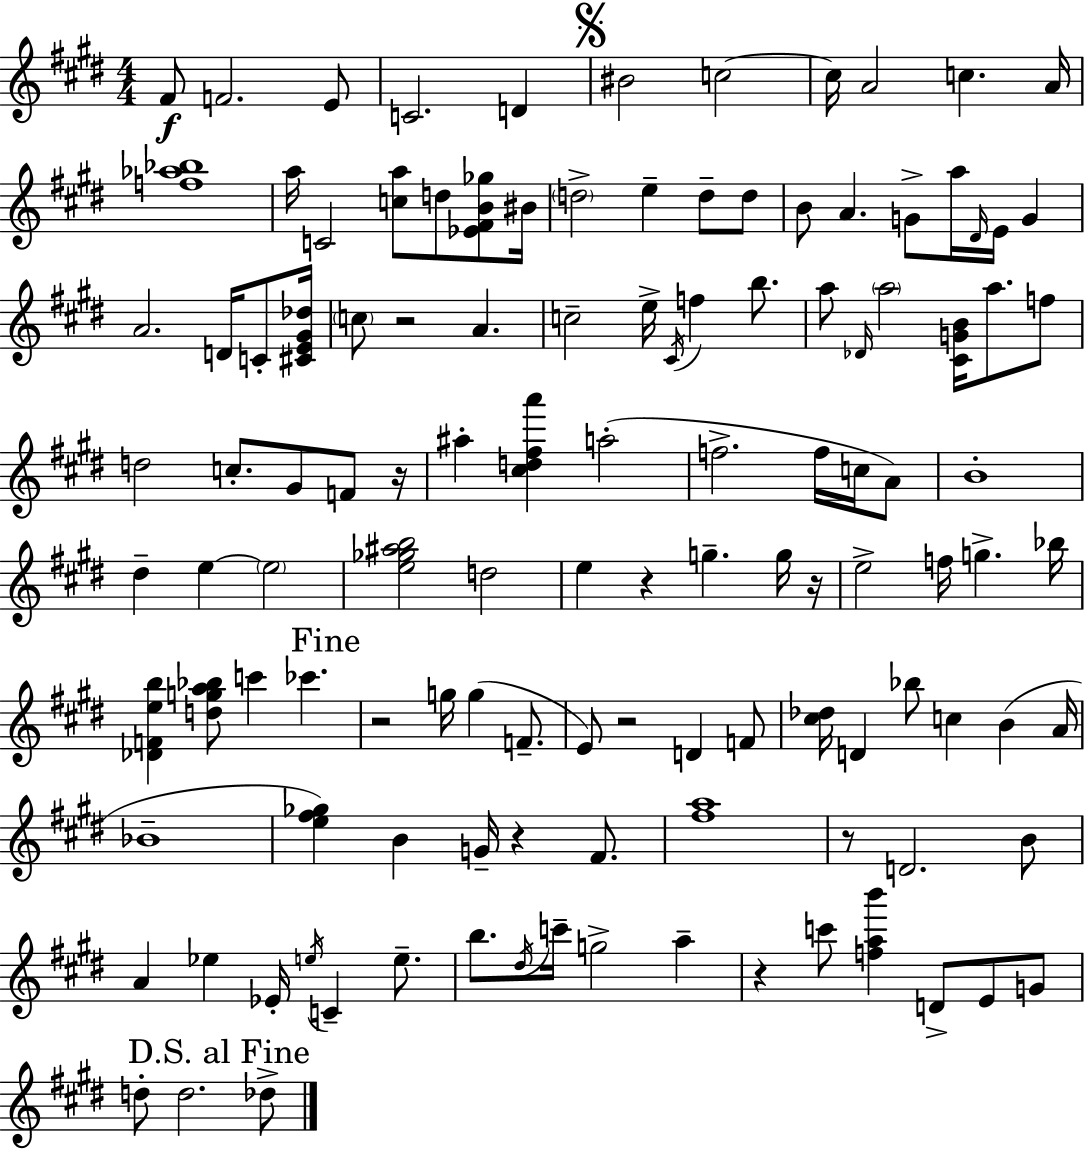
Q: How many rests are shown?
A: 9